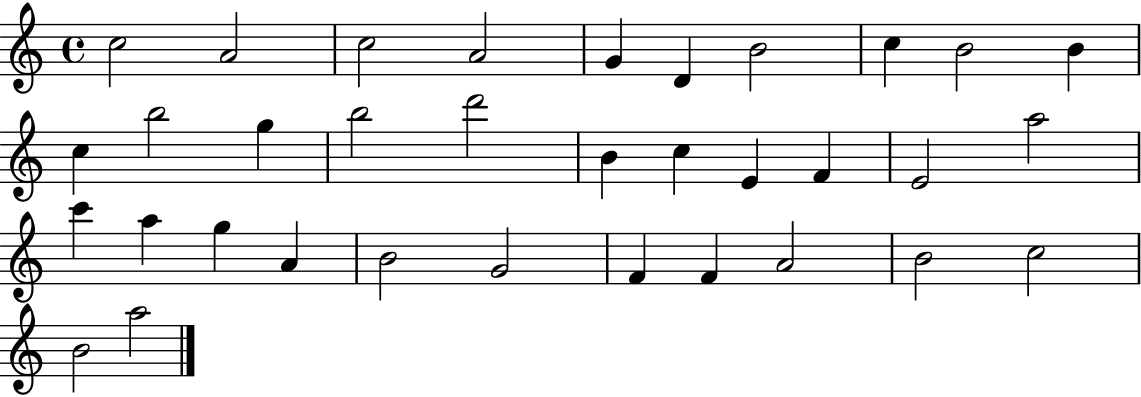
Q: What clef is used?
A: treble